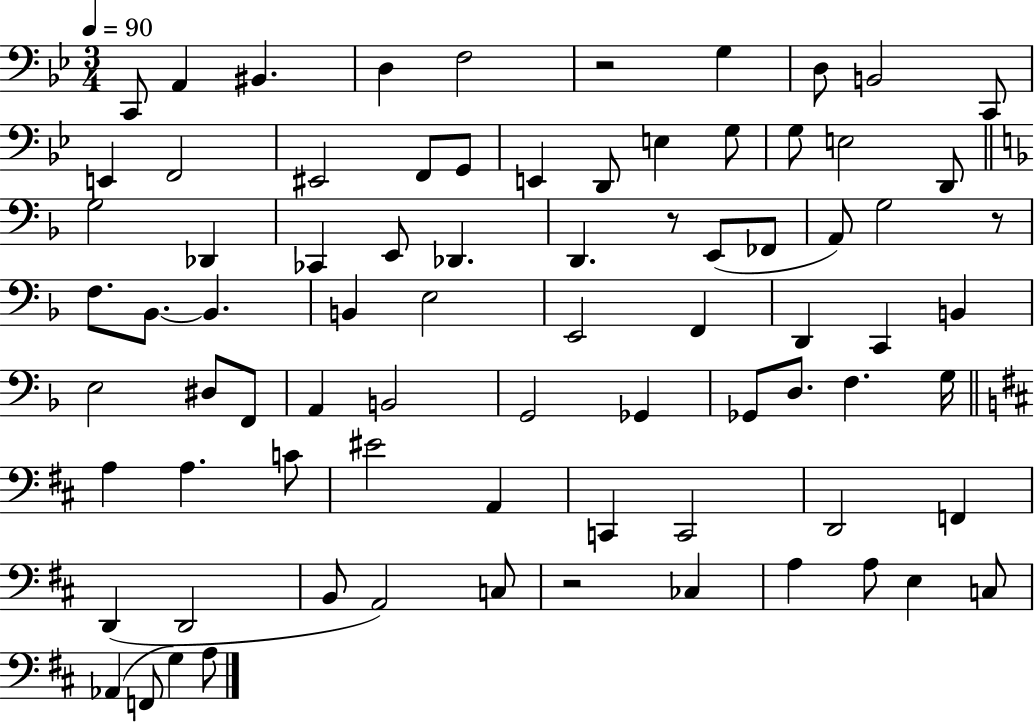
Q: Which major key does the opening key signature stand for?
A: Bb major